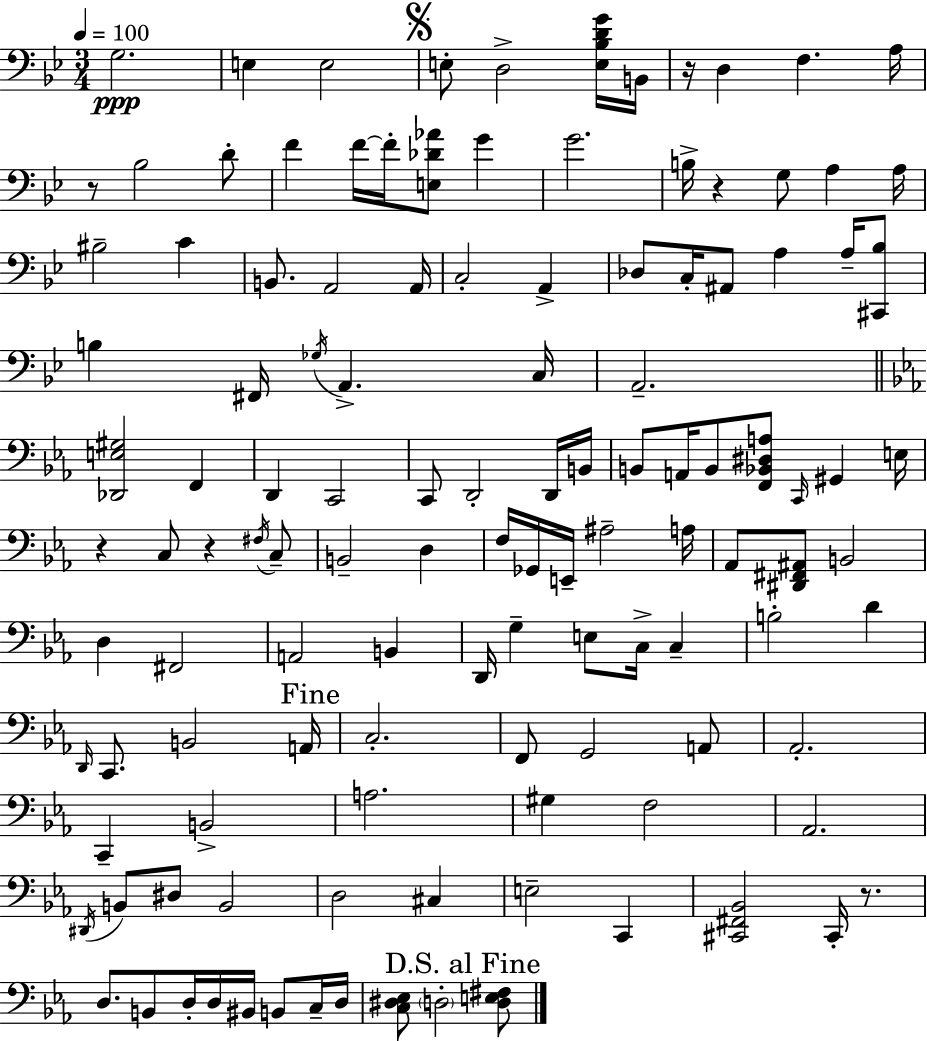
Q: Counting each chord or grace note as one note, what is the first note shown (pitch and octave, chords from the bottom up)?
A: G3